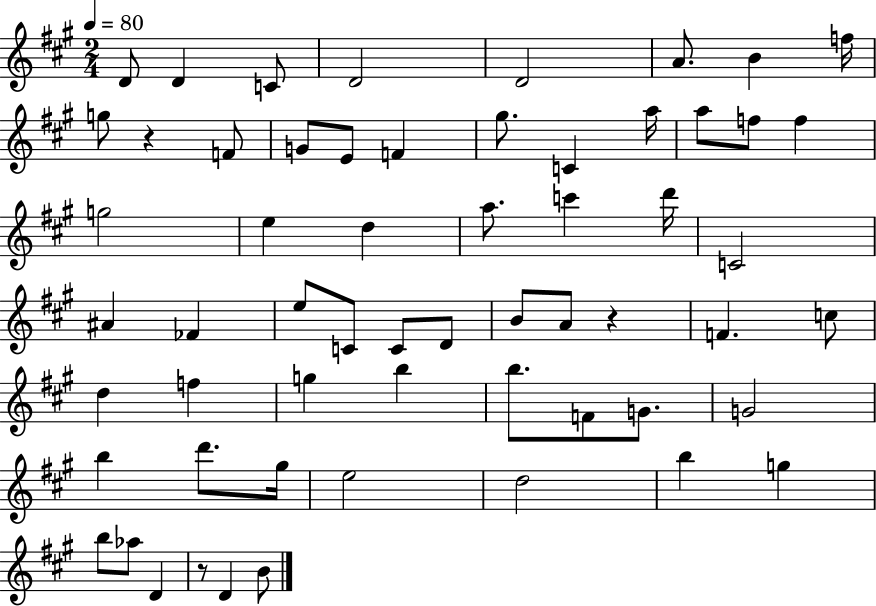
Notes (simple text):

D4/e D4/q C4/e D4/h D4/h A4/e. B4/q F5/s G5/e R/q F4/e G4/e E4/e F4/q G#5/e. C4/q A5/s A5/e F5/e F5/q G5/h E5/q D5/q A5/e. C6/q D6/s C4/h A#4/q Fb4/q E5/e C4/e C4/e D4/e B4/e A4/e R/q F4/q. C5/e D5/q F5/q G5/q B5/q B5/e. F4/e G4/e. G4/h B5/q D6/e. G#5/s E5/h D5/h B5/q G5/q B5/e Ab5/e D4/q R/e D4/q B4/e